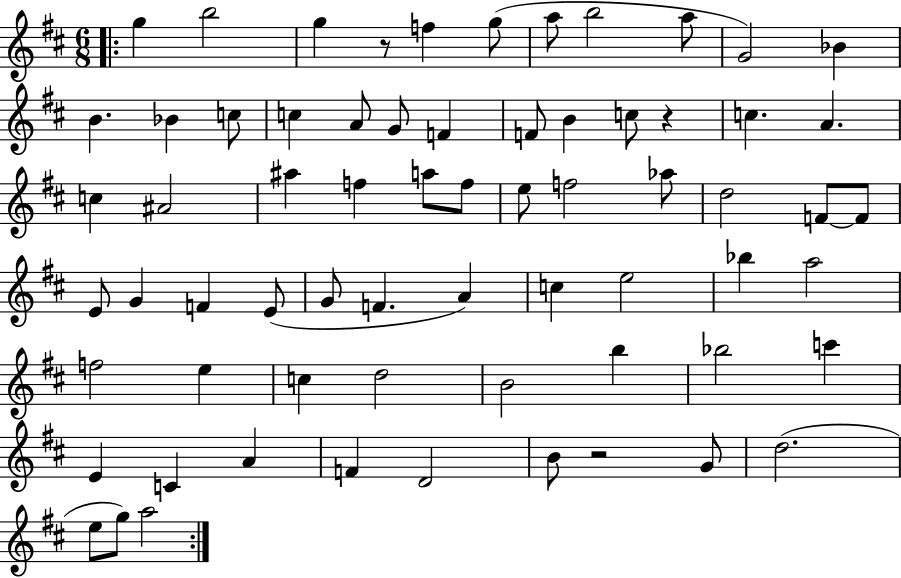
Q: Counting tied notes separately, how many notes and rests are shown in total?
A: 67